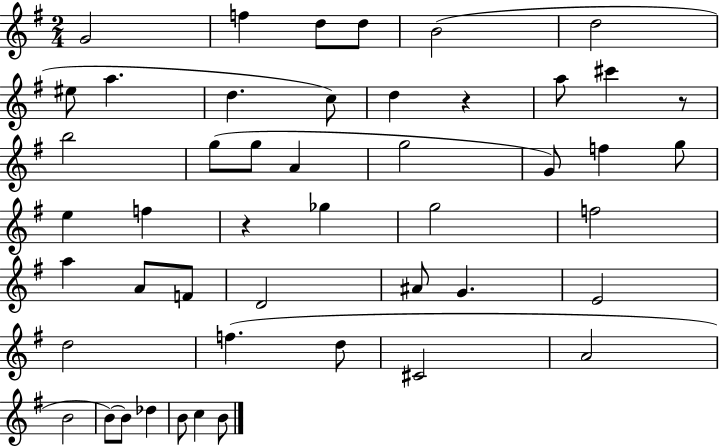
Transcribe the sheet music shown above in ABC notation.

X:1
T:
M:2/4
L:1/8
K:G
G4 | =f2 d d | (B4 | d4 |
^e a3 | d3 c) | d2 z2 | a ^c'2 z |
b4 | (g g A2 | g4 | G) =f2 g |
e2 =f2 | z2 _g2 | g4 | =f4 |
a2 A =F | D4 | ^A G3 | E4 |
d4 | (=f3 d | ^C4 | A4 |
B4 | B-) B _d2 | B c2 B |]